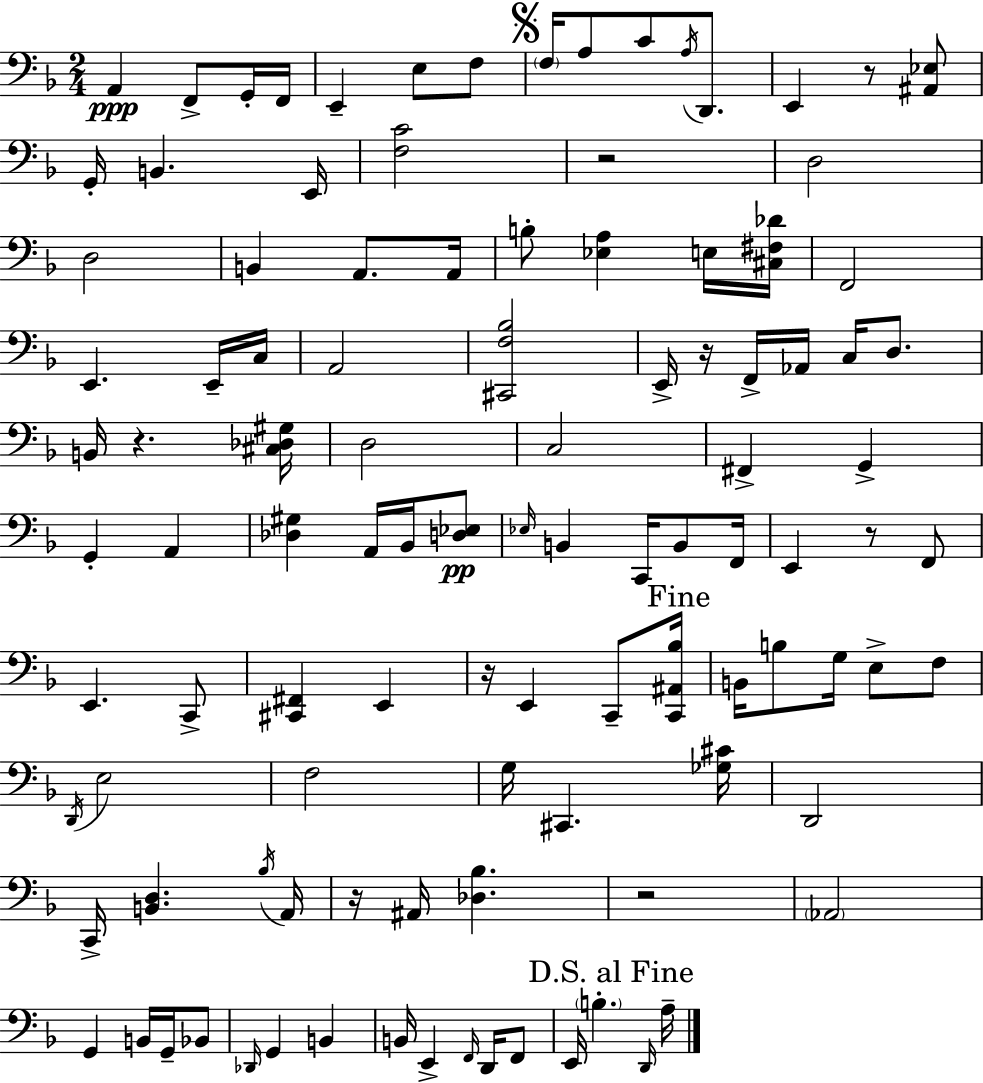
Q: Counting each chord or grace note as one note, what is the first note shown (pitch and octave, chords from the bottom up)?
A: A2